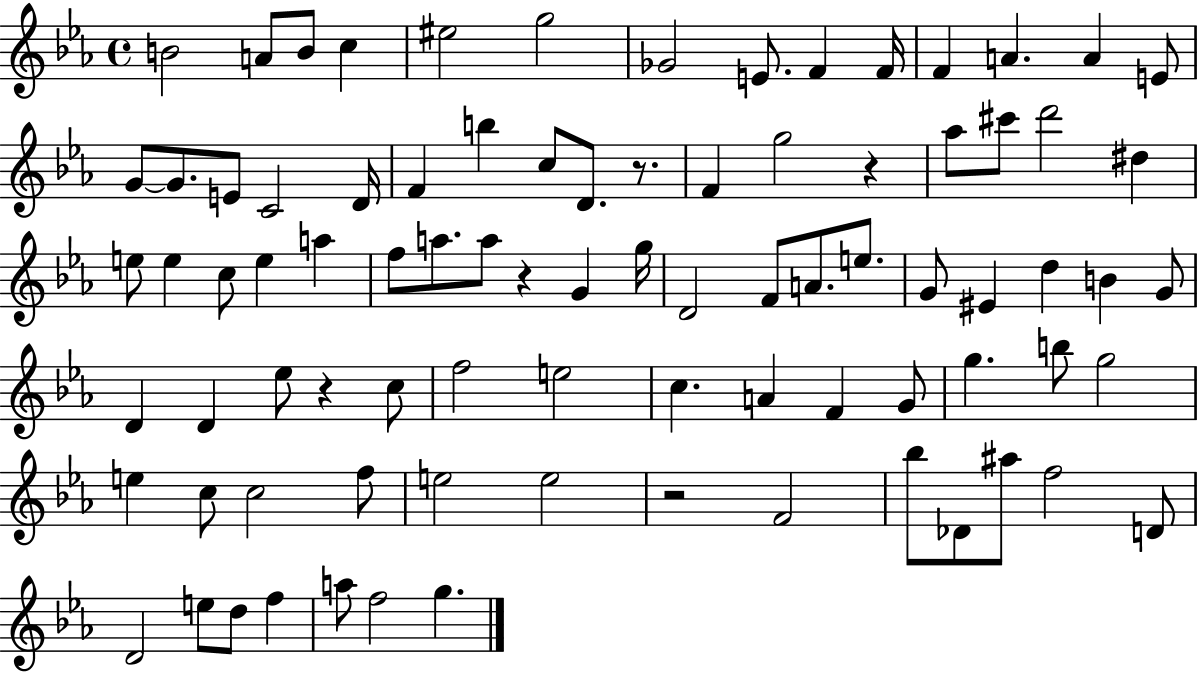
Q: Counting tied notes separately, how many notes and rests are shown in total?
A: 85